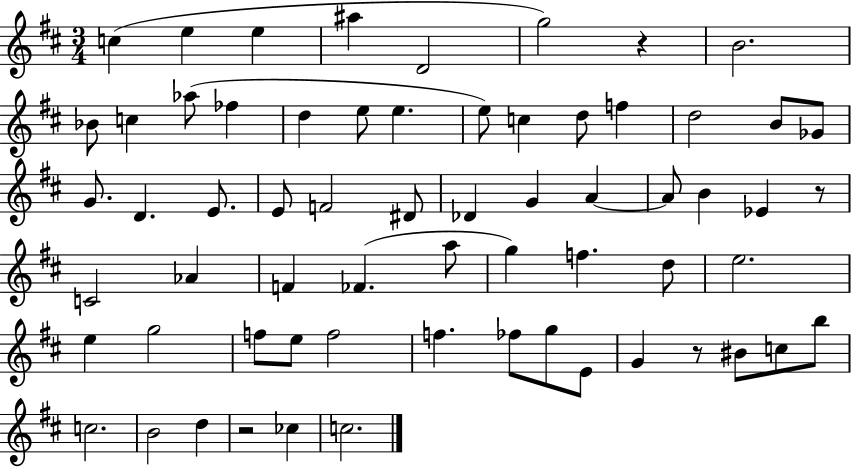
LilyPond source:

{
  \clef treble
  \numericTimeSignature
  \time 3/4
  \key d \major
  c''4( e''4 e''4 | ais''4 d'2 | g''2) r4 | b'2. | \break bes'8 c''4 aes''8( fes''4 | d''4 e''8 e''4. | e''8) c''4 d''8 f''4 | d''2 b'8 ges'8 | \break g'8. d'4. e'8. | e'8 f'2 dis'8 | des'4 g'4 a'4~ | a'8 b'4 ees'4 r8 | \break c'2 aes'4 | f'4 fes'4.( a''8 | g''4) f''4. d''8 | e''2. | \break e''4 g''2 | f''8 e''8 f''2 | f''4. fes''8 g''8 e'8 | g'4 r8 bis'8 c''8 b''8 | \break c''2. | b'2 d''4 | r2 ces''4 | c''2. | \break \bar "|."
}